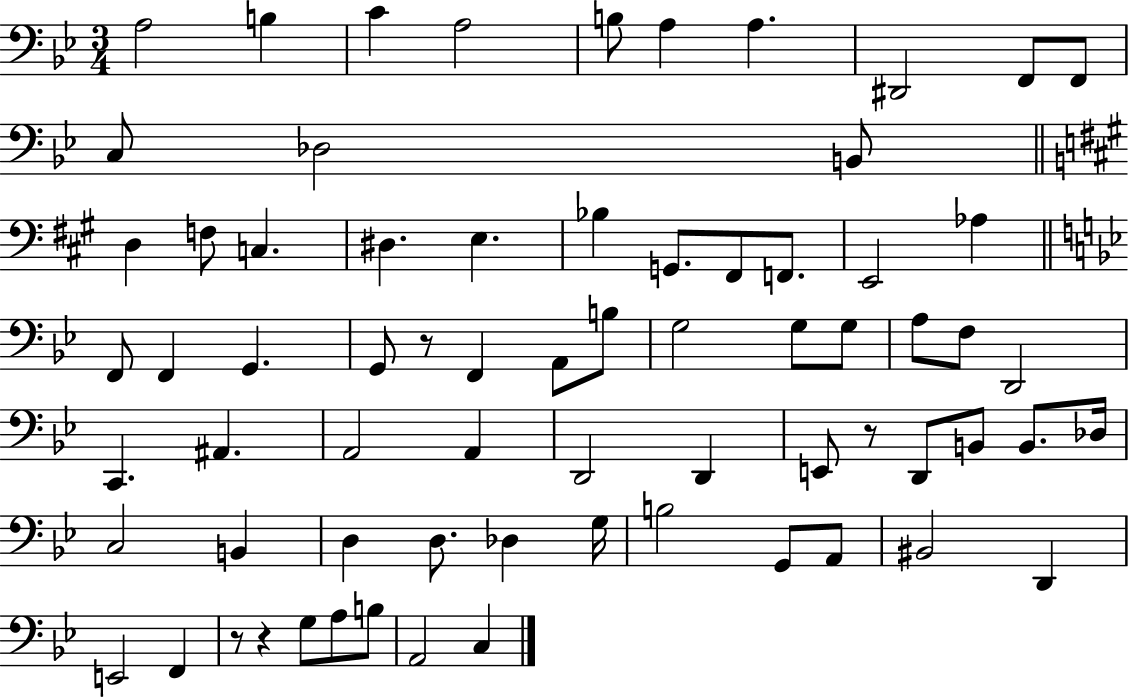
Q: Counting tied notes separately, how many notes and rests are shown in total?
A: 70